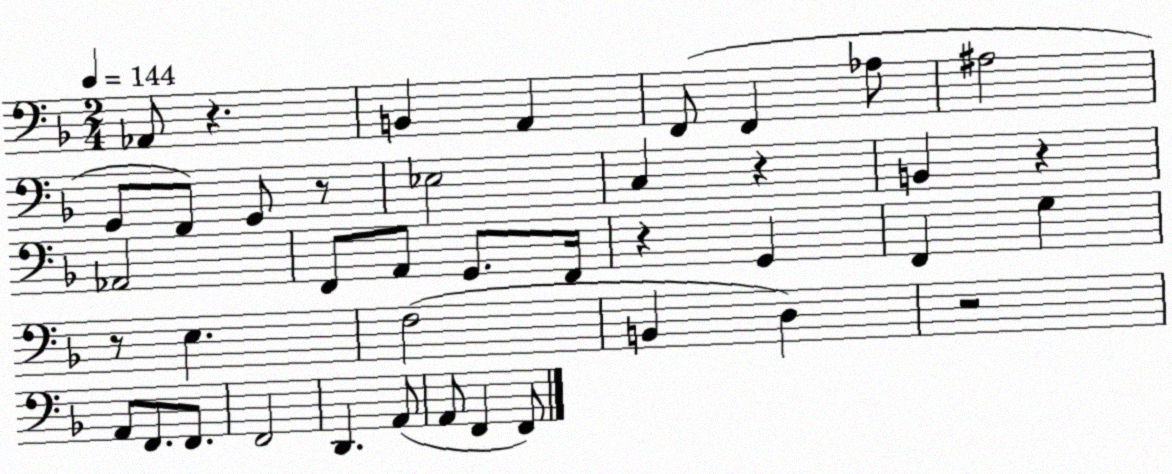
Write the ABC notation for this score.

X:1
T:
M:2/4
L:1/8
Q:1/4=144
K:F clef=bass
_A,, z3 | =B,,2 A,,2 | (F,, F,,2 _A, | ^A,4 |
G,, F,,) G,, z | _E,4 | C,2 z2 | =B,,2 z2 |
_A,,4 | F,, A,, G,,3/2 F,,/2 | z2 G,,2 | F,,2 G,2 |
z E,3 | (F,4 | =B,,2 D,2) | z4 |
A,, F,,3/2 F,,3/2 | F,,4 | D,,3 (A,, | A,, F,,2 F,,) |]